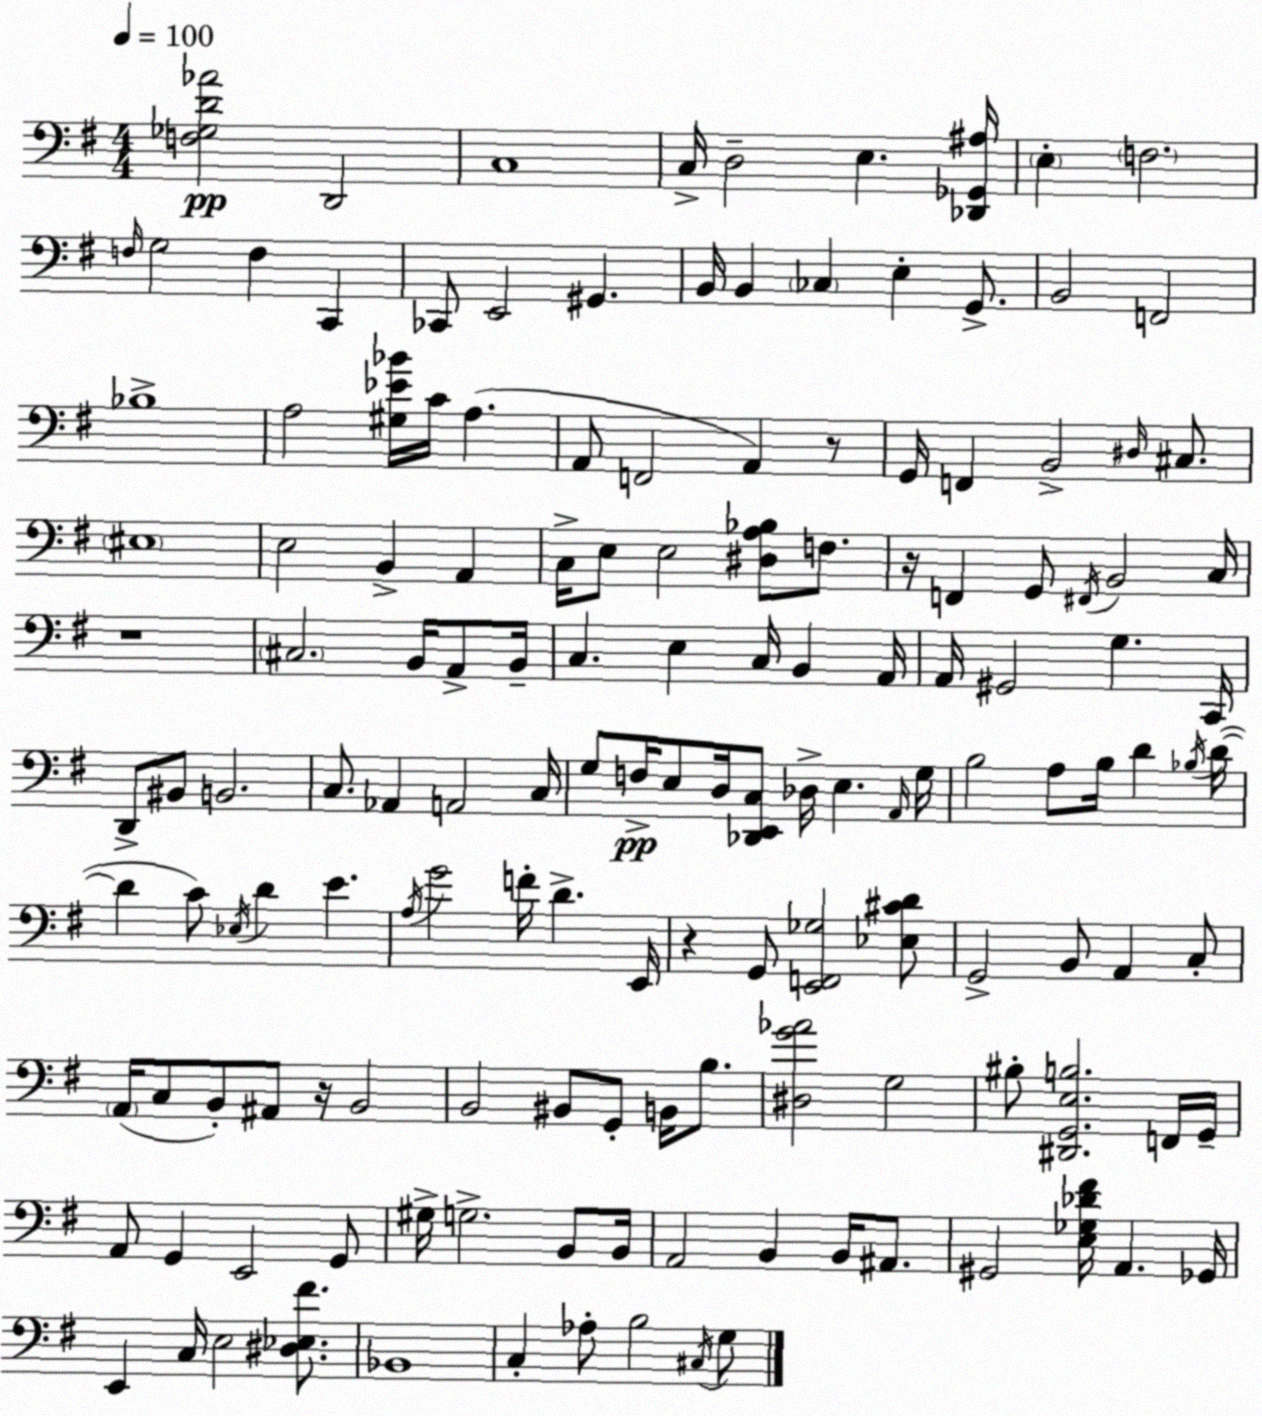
X:1
T:
M:4/4
L:1/8
Q:1/4=100
K:G clef=bass
!pp![=F,_G,D_A]4 D,,4 | C,8 | !accent!C,/2 !tenuto!D,4 E,3 [_D,,_G,,^A,]/2 | .E,2 =F,6 |
{=F,/2} G,4 =F,2 C,,2 | _C,, E,,4 ^G,,3 | B,,/2 B,,2 _C,2 .E,2 !accent!G,,3/2 | B,,4 =F,,4 |
!accent!_B,8 | A,4 [^G,_E_B]/2 C/2 (A,3 | A,, =F,,4 A,,2) z | G,,/2 =F,,2 !accent!B,,4 {^D,/2} ^C,3/2 |
^E,8 | E,4 !accent!B,,2 A,,2 | !accent!C,/2 E, E,4 [^D,A,_B,] =F,3/2 | z/2 =F,,2 G,, {/^F,,/2} B,,4 C,/2 |
z8 | ^C,6 B,,/2 !accent!A,, !tenuto!B,,/2 | C,3 E,2 C,/2 B,,2 A,,/2 | A,,/2 ^G,,4 =G,3 C,,/2 |
!accent!D,, ^B,, =B,,6 | C,3/2 _A,,2 =A,,4 C,/2 | G, !pp!!accent!=F,/2 E, D,/2 [_D,,E,,C,] !accent!_D,/2 E,3 {A,,/2} G,/2 | B,4 A, B,/2 D2 {/_B,/2} (D/2- |
D2 C) {/_E,/2} D2 =E3 | {/A,/2} G4 .=F/2 !accent!D3 E,,/2 | z2 G,, [E,,=F,,_G,]4 [_E,^CD] | !accent!G,,4 B,, A,,2 .C, |
(A,,/2 C, .B,,) ^A,, z/2 B,,4 | B,,4 ^B,, .G,, =B,,/2 =B,3/2 | [^D,G_A]4 G,4 | .^B, [^D,,G,,E,=B,]6 =F,,/2 !tenuto!G,,/2 |
A,, G,,2 E,,4 G,, | !accent!^G,/2 !accent!=G,6 B,, B,,/2 | A,,4 B,,2 B,,/2 ^A,,3/2 | ^G,,4 [E,_G,_DF]/2 A,,3 _G,,/2 |
E,,2 C,/2 E,4 [^D,_E,F]3/2 | _B,,8 | .C,2 ._A, B,4 {/^C,/2} G, |]